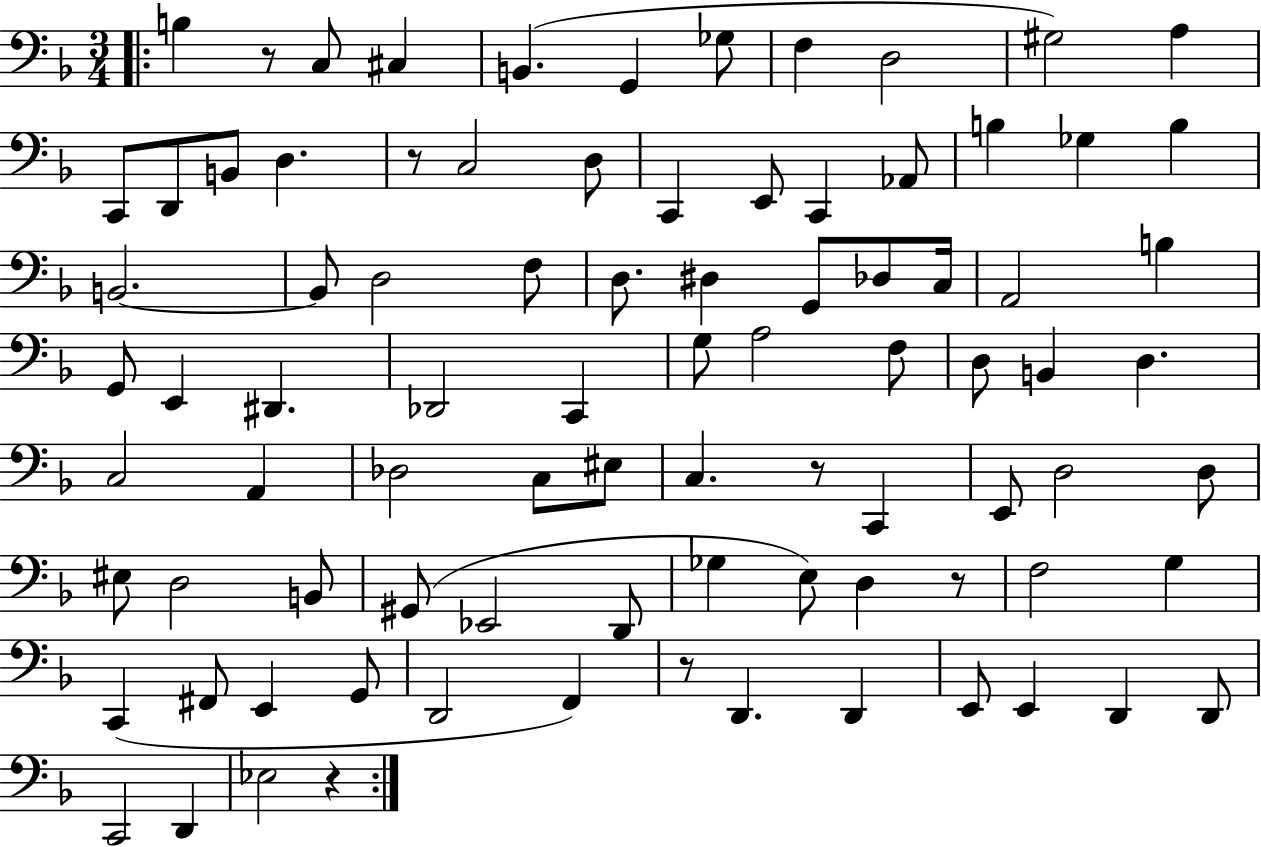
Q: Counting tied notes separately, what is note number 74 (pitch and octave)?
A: D2